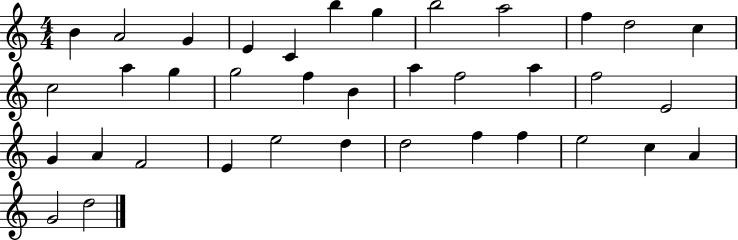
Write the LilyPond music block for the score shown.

{
  \clef treble
  \numericTimeSignature
  \time 4/4
  \key c \major
  b'4 a'2 g'4 | e'4 c'4 b''4 g''4 | b''2 a''2 | f''4 d''2 c''4 | \break c''2 a''4 g''4 | g''2 f''4 b'4 | a''4 f''2 a''4 | f''2 e'2 | \break g'4 a'4 f'2 | e'4 e''2 d''4 | d''2 f''4 f''4 | e''2 c''4 a'4 | \break g'2 d''2 | \bar "|."
}